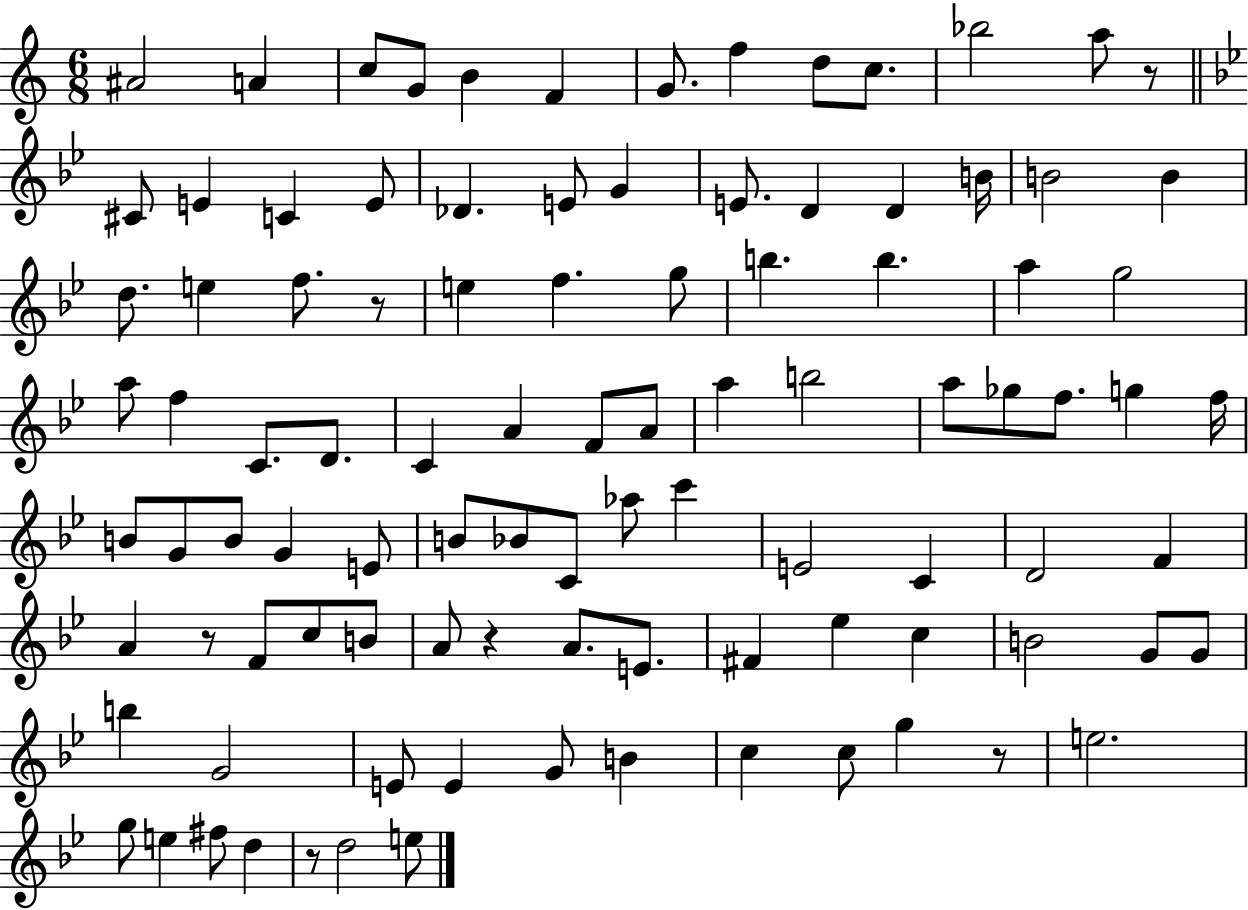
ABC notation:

X:1
T:
M:6/8
L:1/8
K:C
^A4 =A2 | c G B2 F2 | G3/2 f2 d c3/2 | _b4 a z ||
K:Gm
^C =E2 =C2 =E | _D3 =E G2 | =E3/2 D2 D2 =B/2 | =B4 =B2 |
d3/2 =e2 f3/2 z | =e2 f3 g | =b3 =b3 | a2 g4 |
a f2 C3/2 D3/2 | C2 A2 F A | a2 =b4 | a _g f3/2 =g2 f/2 |
=B G =B G2 =E | =B _B C _a c'2 | =E4 C2 | D4 F2 |
A2 z F c =B | A z2 A3/2 =E3/2 | ^F2 e2 c2 | =B4 G G |
=b2 G4 | =E =E2 G =B2 | c2 c g2 z | =e6 |
g =e2 ^f d2 | z d4 =e |]